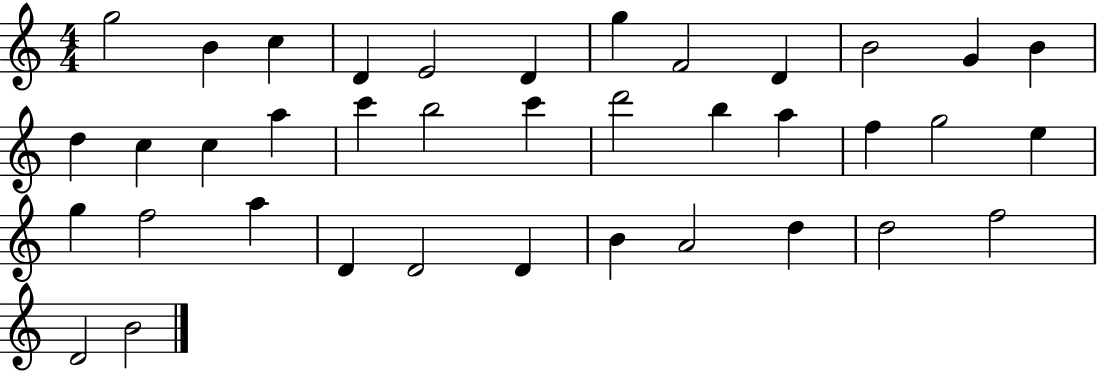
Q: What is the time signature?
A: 4/4